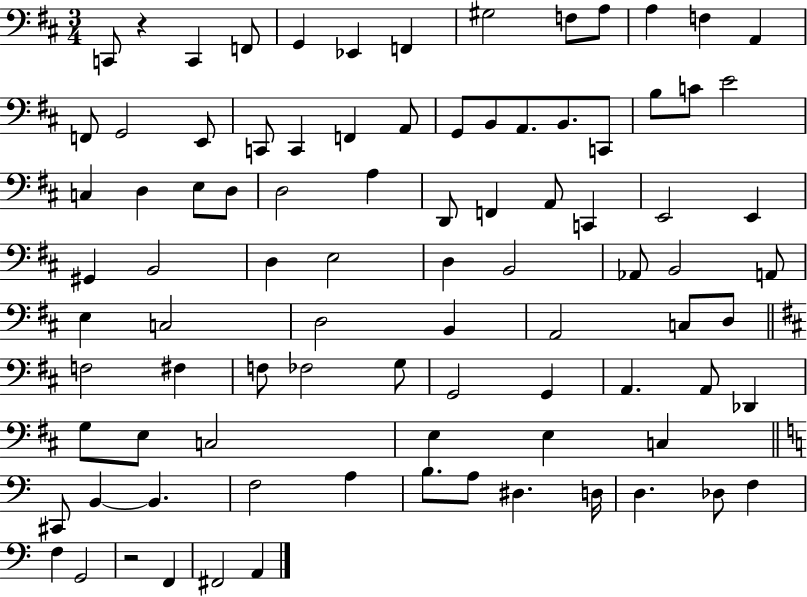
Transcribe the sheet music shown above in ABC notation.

X:1
T:
M:3/4
L:1/8
K:D clef=bass
=C,, z2 =C,,2 =F,, | G,,2 _E,,2 =F,,2 | ^G,4 =F, A, | A,2 =F,2 A,,2 |
=F,, G,,4 E,, | =C,, =C,,2 =F,,2 A,, | G,, B,, A,,3/2 B,,3/2 =C,, | B, =C E4 |
=C,2 D,2 E, D, | D,4 A,2 | D,, =F,,2 A,, =C,,2 | E,,4 E,,2 |
^G,,2 B,,4 | D,2 E,4 | D,2 B,,4 | _A,, B,,4 =A,, |
E,2 =C,4 | D,4 B,,2 | A,,4 =C, D, ||
K:D clef=bass
=F,4 ^F,2 | =F, _F,4 G, | G,,4 G,,2 | A,,3 A,, _D,,2 |
G, E, =C,4 | E,2 E,2 =C,2 ||
K:Am clef=bass
^C,, B,,2- B,,3 | F,4 A,2 | B,3/2 A, ^D,3 =D,/2 | D,3 _D, F,2 |
F,2 G,,4 | z4 F,,2 | ^F,,4 A,,2 |]